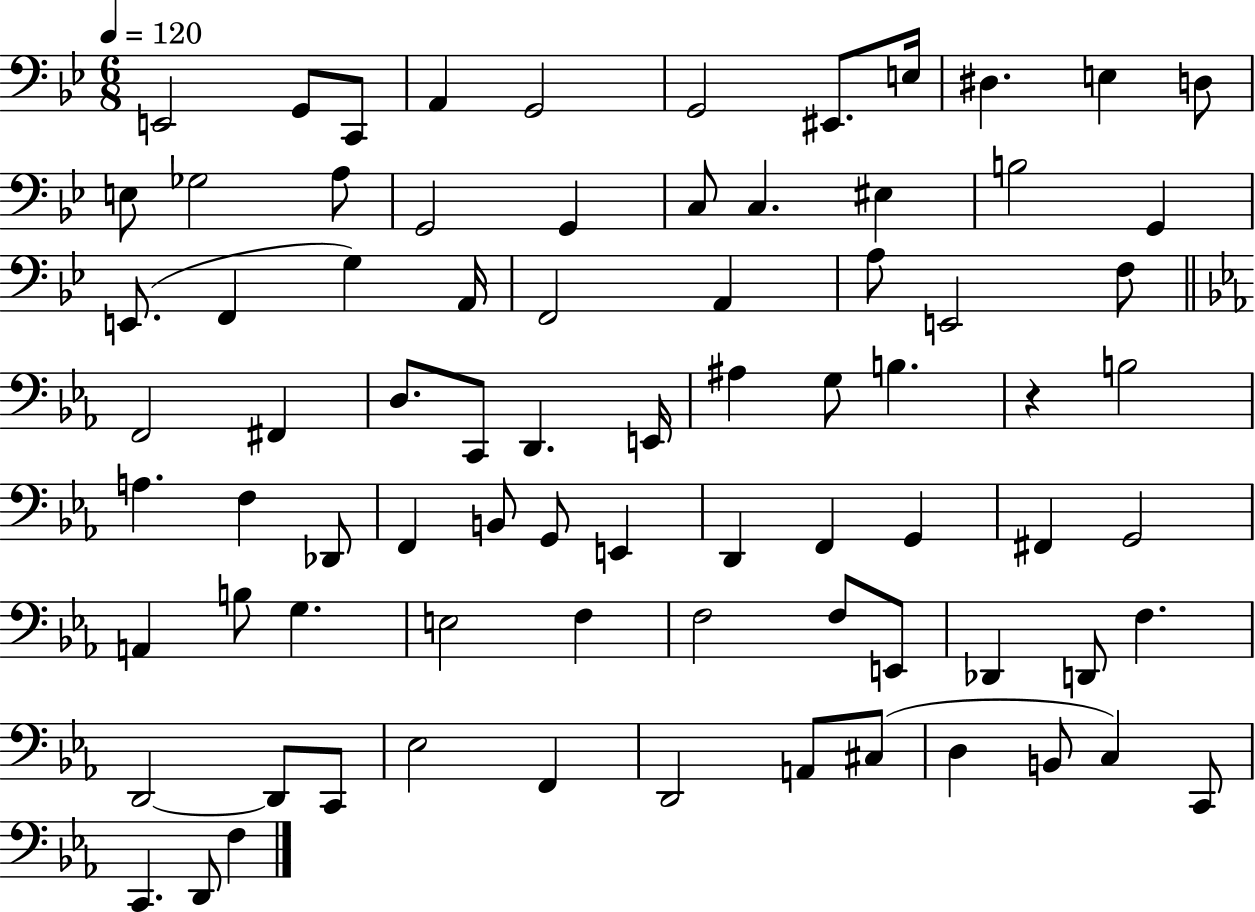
X:1
T:
M:6/8
L:1/8
Q:1/4=120
K:Bb clef=bass
=E,,4 G,, C,, | A,,2 G,,4 | G,,4 ^E,,3/2 =E,/2 | ^D,3 =E,2 =D, |
=E, _G,4 A, | G,,4 G,,2 | C, C,3 ^E,2 | =B,4 G,,2 |
(=E,,3/2 F,,2 G,2) A,,/2 | F,,4 A,,2 | A, =E,,4 F, ||
K:Eb clef=bass
F,,4 ^F,,2 | D,3/2 C,, D,,3 =E,,/2 | ^A,2 G, =B,3 | z2 =B,4 |
=A,3 F,2 _D,, | F,,2 =B,, G,, =E,,2 | D,,2 F,,2 G,,2 | ^F,,2 G,,4 |
=A,,2 =B, G,3 | =E,4 F,2 | F,4 F, =E,, | _D,,2 =D,, F,3 |
D,,4- D,, C,, | E,4 F,,2 | D,,4 =A,, (^C, | D,2 =B,, C,2) C,, |
C,,3 D,, F,2 |]